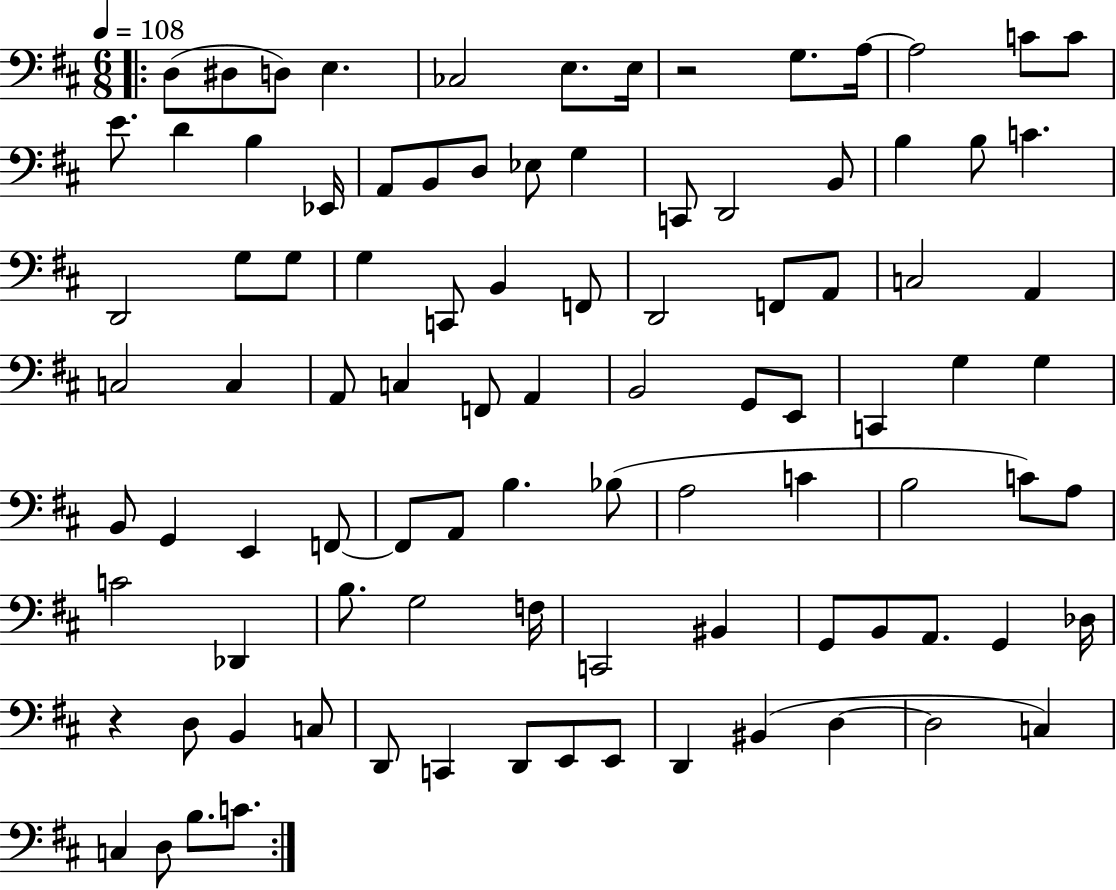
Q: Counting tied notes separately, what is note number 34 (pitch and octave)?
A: F2